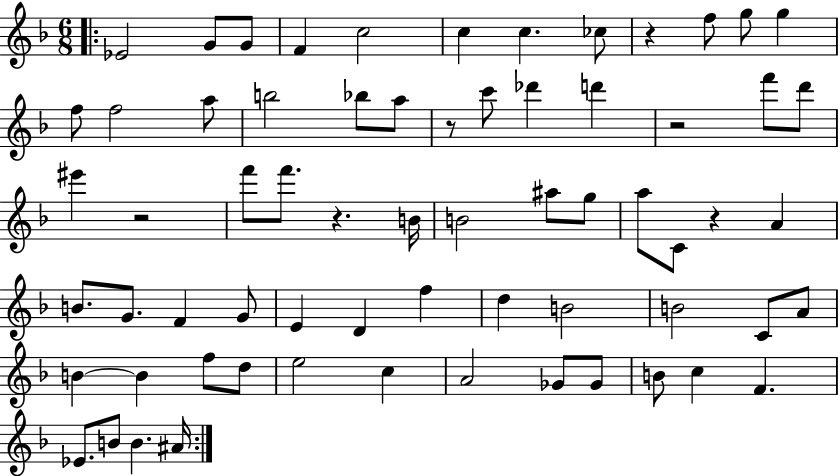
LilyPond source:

{
  \clef treble
  \numericTimeSignature
  \time 6/8
  \key f \major
  \repeat volta 2 { \bar ".|:" ees'2 g'8 g'8 | f'4 c''2 | c''4 c''4. ces''8 | r4 f''8 g''8 g''4 | \break f''8 f''2 a''8 | b''2 bes''8 a''8 | r8 c'''8 des'''4 d'''4 | r2 f'''8 d'''8 | \break eis'''4 r2 | f'''8 f'''8. r4. b'16 | b'2 ais''8 g''8 | a''8 c'8 r4 a'4 | \break b'8. g'8. f'4 g'8 | e'4 d'4 f''4 | d''4 b'2 | b'2 c'8 a'8 | \break b'4~ b'4 f''8 d''8 | e''2 c''4 | a'2 ges'8 ges'8 | b'8 c''4 f'4. | \break ees'8. b'8 b'4. ais'16 | }
}